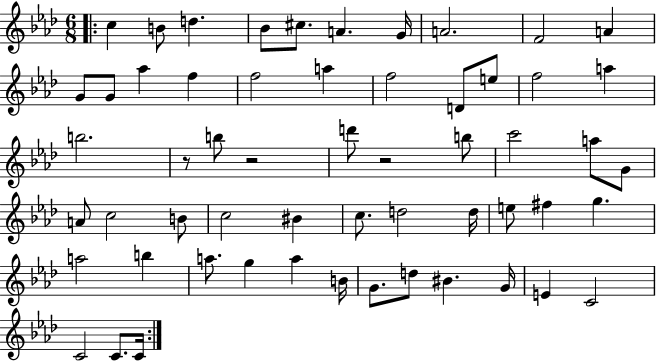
X:1
T:
M:6/8
L:1/8
K:Ab
|: c2 =B =d3 | B ^c3/2 =A3 G/2 | =A6 | F4 =A2 |
G G a2 f2 | f4 =a2 | f4 =D =e | f4 =a2 |
=b6 | z =b z4 | =d' z4 =b | c'4 =a G |
=A c4 =B | c4 ^B2 | c3/2 =d4 =d/2 | =e ^f2 g3 |
=a4 =b2 | =a3/2 g2 =a2 =B/2 | G3/2 =d ^B3 G/2 | =E2 C4 |
C4 C3/2 C/2 :|